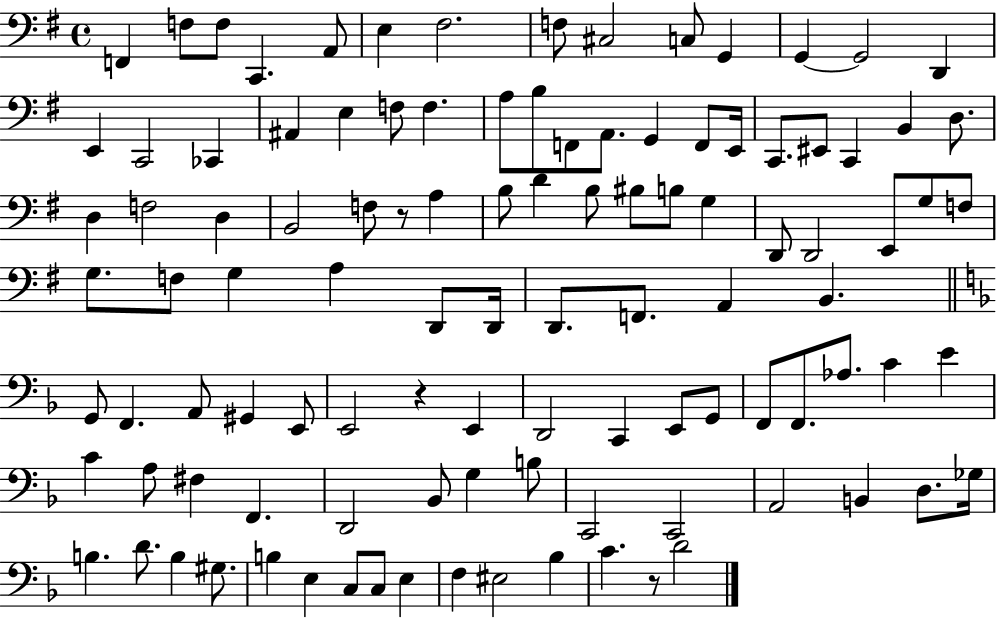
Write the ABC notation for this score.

X:1
T:
M:C
L:1/8
K:G clef=bass
=F,,2 =F, =F, C,,3 A,, | E,2 F,6 | =F, ^C,4 =C, G,,2 | G,,2- G,,4 D,,2 |
E,,2 C,,4 _C,,2 | ^A,,2 E,2 =F, =F,3 | A, B, =F,, A,,3/2 G,,2 =F,, E,,/2 | C,,3/2 ^E,, C,,2 B,,2 D,3/2 |
D,2 =F,4 D,2 | B,,4 =F, z A,2 | B, D2 B, ^B, =B, G,2 | D,, D,,4 E,, G, =F, |
G,3/2 =F, G,2 A,2 D,, D,,/2 | D,,3/2 =F,,3/2 A,,2 B,,3 ||
K:F clef=bass
G,, F,,3 A,, ^G,,2 E,, | E,,4 z2 E,,2 | D,,4 C,,2 E,, G,, | F,, F,,3/2 _A,3/2 C2 E2 |
C2 A, ^F,2 =F,,3 | D,,4 B,, G,2 =B, | C,,4 C,,4 | A,,4 =B,,2 D,3/2 _G,/2 |
=B,3 D3/2 =B,2 ^G,3/2 | =B,2 E,2 C, C, E,2 | F,2 ^E,4 B,2 | C3 z D4 |]